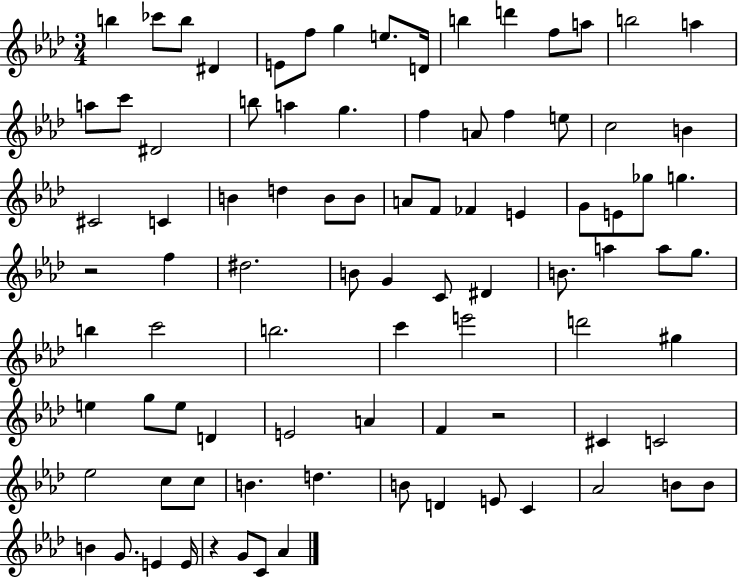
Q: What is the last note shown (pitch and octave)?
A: Ab4